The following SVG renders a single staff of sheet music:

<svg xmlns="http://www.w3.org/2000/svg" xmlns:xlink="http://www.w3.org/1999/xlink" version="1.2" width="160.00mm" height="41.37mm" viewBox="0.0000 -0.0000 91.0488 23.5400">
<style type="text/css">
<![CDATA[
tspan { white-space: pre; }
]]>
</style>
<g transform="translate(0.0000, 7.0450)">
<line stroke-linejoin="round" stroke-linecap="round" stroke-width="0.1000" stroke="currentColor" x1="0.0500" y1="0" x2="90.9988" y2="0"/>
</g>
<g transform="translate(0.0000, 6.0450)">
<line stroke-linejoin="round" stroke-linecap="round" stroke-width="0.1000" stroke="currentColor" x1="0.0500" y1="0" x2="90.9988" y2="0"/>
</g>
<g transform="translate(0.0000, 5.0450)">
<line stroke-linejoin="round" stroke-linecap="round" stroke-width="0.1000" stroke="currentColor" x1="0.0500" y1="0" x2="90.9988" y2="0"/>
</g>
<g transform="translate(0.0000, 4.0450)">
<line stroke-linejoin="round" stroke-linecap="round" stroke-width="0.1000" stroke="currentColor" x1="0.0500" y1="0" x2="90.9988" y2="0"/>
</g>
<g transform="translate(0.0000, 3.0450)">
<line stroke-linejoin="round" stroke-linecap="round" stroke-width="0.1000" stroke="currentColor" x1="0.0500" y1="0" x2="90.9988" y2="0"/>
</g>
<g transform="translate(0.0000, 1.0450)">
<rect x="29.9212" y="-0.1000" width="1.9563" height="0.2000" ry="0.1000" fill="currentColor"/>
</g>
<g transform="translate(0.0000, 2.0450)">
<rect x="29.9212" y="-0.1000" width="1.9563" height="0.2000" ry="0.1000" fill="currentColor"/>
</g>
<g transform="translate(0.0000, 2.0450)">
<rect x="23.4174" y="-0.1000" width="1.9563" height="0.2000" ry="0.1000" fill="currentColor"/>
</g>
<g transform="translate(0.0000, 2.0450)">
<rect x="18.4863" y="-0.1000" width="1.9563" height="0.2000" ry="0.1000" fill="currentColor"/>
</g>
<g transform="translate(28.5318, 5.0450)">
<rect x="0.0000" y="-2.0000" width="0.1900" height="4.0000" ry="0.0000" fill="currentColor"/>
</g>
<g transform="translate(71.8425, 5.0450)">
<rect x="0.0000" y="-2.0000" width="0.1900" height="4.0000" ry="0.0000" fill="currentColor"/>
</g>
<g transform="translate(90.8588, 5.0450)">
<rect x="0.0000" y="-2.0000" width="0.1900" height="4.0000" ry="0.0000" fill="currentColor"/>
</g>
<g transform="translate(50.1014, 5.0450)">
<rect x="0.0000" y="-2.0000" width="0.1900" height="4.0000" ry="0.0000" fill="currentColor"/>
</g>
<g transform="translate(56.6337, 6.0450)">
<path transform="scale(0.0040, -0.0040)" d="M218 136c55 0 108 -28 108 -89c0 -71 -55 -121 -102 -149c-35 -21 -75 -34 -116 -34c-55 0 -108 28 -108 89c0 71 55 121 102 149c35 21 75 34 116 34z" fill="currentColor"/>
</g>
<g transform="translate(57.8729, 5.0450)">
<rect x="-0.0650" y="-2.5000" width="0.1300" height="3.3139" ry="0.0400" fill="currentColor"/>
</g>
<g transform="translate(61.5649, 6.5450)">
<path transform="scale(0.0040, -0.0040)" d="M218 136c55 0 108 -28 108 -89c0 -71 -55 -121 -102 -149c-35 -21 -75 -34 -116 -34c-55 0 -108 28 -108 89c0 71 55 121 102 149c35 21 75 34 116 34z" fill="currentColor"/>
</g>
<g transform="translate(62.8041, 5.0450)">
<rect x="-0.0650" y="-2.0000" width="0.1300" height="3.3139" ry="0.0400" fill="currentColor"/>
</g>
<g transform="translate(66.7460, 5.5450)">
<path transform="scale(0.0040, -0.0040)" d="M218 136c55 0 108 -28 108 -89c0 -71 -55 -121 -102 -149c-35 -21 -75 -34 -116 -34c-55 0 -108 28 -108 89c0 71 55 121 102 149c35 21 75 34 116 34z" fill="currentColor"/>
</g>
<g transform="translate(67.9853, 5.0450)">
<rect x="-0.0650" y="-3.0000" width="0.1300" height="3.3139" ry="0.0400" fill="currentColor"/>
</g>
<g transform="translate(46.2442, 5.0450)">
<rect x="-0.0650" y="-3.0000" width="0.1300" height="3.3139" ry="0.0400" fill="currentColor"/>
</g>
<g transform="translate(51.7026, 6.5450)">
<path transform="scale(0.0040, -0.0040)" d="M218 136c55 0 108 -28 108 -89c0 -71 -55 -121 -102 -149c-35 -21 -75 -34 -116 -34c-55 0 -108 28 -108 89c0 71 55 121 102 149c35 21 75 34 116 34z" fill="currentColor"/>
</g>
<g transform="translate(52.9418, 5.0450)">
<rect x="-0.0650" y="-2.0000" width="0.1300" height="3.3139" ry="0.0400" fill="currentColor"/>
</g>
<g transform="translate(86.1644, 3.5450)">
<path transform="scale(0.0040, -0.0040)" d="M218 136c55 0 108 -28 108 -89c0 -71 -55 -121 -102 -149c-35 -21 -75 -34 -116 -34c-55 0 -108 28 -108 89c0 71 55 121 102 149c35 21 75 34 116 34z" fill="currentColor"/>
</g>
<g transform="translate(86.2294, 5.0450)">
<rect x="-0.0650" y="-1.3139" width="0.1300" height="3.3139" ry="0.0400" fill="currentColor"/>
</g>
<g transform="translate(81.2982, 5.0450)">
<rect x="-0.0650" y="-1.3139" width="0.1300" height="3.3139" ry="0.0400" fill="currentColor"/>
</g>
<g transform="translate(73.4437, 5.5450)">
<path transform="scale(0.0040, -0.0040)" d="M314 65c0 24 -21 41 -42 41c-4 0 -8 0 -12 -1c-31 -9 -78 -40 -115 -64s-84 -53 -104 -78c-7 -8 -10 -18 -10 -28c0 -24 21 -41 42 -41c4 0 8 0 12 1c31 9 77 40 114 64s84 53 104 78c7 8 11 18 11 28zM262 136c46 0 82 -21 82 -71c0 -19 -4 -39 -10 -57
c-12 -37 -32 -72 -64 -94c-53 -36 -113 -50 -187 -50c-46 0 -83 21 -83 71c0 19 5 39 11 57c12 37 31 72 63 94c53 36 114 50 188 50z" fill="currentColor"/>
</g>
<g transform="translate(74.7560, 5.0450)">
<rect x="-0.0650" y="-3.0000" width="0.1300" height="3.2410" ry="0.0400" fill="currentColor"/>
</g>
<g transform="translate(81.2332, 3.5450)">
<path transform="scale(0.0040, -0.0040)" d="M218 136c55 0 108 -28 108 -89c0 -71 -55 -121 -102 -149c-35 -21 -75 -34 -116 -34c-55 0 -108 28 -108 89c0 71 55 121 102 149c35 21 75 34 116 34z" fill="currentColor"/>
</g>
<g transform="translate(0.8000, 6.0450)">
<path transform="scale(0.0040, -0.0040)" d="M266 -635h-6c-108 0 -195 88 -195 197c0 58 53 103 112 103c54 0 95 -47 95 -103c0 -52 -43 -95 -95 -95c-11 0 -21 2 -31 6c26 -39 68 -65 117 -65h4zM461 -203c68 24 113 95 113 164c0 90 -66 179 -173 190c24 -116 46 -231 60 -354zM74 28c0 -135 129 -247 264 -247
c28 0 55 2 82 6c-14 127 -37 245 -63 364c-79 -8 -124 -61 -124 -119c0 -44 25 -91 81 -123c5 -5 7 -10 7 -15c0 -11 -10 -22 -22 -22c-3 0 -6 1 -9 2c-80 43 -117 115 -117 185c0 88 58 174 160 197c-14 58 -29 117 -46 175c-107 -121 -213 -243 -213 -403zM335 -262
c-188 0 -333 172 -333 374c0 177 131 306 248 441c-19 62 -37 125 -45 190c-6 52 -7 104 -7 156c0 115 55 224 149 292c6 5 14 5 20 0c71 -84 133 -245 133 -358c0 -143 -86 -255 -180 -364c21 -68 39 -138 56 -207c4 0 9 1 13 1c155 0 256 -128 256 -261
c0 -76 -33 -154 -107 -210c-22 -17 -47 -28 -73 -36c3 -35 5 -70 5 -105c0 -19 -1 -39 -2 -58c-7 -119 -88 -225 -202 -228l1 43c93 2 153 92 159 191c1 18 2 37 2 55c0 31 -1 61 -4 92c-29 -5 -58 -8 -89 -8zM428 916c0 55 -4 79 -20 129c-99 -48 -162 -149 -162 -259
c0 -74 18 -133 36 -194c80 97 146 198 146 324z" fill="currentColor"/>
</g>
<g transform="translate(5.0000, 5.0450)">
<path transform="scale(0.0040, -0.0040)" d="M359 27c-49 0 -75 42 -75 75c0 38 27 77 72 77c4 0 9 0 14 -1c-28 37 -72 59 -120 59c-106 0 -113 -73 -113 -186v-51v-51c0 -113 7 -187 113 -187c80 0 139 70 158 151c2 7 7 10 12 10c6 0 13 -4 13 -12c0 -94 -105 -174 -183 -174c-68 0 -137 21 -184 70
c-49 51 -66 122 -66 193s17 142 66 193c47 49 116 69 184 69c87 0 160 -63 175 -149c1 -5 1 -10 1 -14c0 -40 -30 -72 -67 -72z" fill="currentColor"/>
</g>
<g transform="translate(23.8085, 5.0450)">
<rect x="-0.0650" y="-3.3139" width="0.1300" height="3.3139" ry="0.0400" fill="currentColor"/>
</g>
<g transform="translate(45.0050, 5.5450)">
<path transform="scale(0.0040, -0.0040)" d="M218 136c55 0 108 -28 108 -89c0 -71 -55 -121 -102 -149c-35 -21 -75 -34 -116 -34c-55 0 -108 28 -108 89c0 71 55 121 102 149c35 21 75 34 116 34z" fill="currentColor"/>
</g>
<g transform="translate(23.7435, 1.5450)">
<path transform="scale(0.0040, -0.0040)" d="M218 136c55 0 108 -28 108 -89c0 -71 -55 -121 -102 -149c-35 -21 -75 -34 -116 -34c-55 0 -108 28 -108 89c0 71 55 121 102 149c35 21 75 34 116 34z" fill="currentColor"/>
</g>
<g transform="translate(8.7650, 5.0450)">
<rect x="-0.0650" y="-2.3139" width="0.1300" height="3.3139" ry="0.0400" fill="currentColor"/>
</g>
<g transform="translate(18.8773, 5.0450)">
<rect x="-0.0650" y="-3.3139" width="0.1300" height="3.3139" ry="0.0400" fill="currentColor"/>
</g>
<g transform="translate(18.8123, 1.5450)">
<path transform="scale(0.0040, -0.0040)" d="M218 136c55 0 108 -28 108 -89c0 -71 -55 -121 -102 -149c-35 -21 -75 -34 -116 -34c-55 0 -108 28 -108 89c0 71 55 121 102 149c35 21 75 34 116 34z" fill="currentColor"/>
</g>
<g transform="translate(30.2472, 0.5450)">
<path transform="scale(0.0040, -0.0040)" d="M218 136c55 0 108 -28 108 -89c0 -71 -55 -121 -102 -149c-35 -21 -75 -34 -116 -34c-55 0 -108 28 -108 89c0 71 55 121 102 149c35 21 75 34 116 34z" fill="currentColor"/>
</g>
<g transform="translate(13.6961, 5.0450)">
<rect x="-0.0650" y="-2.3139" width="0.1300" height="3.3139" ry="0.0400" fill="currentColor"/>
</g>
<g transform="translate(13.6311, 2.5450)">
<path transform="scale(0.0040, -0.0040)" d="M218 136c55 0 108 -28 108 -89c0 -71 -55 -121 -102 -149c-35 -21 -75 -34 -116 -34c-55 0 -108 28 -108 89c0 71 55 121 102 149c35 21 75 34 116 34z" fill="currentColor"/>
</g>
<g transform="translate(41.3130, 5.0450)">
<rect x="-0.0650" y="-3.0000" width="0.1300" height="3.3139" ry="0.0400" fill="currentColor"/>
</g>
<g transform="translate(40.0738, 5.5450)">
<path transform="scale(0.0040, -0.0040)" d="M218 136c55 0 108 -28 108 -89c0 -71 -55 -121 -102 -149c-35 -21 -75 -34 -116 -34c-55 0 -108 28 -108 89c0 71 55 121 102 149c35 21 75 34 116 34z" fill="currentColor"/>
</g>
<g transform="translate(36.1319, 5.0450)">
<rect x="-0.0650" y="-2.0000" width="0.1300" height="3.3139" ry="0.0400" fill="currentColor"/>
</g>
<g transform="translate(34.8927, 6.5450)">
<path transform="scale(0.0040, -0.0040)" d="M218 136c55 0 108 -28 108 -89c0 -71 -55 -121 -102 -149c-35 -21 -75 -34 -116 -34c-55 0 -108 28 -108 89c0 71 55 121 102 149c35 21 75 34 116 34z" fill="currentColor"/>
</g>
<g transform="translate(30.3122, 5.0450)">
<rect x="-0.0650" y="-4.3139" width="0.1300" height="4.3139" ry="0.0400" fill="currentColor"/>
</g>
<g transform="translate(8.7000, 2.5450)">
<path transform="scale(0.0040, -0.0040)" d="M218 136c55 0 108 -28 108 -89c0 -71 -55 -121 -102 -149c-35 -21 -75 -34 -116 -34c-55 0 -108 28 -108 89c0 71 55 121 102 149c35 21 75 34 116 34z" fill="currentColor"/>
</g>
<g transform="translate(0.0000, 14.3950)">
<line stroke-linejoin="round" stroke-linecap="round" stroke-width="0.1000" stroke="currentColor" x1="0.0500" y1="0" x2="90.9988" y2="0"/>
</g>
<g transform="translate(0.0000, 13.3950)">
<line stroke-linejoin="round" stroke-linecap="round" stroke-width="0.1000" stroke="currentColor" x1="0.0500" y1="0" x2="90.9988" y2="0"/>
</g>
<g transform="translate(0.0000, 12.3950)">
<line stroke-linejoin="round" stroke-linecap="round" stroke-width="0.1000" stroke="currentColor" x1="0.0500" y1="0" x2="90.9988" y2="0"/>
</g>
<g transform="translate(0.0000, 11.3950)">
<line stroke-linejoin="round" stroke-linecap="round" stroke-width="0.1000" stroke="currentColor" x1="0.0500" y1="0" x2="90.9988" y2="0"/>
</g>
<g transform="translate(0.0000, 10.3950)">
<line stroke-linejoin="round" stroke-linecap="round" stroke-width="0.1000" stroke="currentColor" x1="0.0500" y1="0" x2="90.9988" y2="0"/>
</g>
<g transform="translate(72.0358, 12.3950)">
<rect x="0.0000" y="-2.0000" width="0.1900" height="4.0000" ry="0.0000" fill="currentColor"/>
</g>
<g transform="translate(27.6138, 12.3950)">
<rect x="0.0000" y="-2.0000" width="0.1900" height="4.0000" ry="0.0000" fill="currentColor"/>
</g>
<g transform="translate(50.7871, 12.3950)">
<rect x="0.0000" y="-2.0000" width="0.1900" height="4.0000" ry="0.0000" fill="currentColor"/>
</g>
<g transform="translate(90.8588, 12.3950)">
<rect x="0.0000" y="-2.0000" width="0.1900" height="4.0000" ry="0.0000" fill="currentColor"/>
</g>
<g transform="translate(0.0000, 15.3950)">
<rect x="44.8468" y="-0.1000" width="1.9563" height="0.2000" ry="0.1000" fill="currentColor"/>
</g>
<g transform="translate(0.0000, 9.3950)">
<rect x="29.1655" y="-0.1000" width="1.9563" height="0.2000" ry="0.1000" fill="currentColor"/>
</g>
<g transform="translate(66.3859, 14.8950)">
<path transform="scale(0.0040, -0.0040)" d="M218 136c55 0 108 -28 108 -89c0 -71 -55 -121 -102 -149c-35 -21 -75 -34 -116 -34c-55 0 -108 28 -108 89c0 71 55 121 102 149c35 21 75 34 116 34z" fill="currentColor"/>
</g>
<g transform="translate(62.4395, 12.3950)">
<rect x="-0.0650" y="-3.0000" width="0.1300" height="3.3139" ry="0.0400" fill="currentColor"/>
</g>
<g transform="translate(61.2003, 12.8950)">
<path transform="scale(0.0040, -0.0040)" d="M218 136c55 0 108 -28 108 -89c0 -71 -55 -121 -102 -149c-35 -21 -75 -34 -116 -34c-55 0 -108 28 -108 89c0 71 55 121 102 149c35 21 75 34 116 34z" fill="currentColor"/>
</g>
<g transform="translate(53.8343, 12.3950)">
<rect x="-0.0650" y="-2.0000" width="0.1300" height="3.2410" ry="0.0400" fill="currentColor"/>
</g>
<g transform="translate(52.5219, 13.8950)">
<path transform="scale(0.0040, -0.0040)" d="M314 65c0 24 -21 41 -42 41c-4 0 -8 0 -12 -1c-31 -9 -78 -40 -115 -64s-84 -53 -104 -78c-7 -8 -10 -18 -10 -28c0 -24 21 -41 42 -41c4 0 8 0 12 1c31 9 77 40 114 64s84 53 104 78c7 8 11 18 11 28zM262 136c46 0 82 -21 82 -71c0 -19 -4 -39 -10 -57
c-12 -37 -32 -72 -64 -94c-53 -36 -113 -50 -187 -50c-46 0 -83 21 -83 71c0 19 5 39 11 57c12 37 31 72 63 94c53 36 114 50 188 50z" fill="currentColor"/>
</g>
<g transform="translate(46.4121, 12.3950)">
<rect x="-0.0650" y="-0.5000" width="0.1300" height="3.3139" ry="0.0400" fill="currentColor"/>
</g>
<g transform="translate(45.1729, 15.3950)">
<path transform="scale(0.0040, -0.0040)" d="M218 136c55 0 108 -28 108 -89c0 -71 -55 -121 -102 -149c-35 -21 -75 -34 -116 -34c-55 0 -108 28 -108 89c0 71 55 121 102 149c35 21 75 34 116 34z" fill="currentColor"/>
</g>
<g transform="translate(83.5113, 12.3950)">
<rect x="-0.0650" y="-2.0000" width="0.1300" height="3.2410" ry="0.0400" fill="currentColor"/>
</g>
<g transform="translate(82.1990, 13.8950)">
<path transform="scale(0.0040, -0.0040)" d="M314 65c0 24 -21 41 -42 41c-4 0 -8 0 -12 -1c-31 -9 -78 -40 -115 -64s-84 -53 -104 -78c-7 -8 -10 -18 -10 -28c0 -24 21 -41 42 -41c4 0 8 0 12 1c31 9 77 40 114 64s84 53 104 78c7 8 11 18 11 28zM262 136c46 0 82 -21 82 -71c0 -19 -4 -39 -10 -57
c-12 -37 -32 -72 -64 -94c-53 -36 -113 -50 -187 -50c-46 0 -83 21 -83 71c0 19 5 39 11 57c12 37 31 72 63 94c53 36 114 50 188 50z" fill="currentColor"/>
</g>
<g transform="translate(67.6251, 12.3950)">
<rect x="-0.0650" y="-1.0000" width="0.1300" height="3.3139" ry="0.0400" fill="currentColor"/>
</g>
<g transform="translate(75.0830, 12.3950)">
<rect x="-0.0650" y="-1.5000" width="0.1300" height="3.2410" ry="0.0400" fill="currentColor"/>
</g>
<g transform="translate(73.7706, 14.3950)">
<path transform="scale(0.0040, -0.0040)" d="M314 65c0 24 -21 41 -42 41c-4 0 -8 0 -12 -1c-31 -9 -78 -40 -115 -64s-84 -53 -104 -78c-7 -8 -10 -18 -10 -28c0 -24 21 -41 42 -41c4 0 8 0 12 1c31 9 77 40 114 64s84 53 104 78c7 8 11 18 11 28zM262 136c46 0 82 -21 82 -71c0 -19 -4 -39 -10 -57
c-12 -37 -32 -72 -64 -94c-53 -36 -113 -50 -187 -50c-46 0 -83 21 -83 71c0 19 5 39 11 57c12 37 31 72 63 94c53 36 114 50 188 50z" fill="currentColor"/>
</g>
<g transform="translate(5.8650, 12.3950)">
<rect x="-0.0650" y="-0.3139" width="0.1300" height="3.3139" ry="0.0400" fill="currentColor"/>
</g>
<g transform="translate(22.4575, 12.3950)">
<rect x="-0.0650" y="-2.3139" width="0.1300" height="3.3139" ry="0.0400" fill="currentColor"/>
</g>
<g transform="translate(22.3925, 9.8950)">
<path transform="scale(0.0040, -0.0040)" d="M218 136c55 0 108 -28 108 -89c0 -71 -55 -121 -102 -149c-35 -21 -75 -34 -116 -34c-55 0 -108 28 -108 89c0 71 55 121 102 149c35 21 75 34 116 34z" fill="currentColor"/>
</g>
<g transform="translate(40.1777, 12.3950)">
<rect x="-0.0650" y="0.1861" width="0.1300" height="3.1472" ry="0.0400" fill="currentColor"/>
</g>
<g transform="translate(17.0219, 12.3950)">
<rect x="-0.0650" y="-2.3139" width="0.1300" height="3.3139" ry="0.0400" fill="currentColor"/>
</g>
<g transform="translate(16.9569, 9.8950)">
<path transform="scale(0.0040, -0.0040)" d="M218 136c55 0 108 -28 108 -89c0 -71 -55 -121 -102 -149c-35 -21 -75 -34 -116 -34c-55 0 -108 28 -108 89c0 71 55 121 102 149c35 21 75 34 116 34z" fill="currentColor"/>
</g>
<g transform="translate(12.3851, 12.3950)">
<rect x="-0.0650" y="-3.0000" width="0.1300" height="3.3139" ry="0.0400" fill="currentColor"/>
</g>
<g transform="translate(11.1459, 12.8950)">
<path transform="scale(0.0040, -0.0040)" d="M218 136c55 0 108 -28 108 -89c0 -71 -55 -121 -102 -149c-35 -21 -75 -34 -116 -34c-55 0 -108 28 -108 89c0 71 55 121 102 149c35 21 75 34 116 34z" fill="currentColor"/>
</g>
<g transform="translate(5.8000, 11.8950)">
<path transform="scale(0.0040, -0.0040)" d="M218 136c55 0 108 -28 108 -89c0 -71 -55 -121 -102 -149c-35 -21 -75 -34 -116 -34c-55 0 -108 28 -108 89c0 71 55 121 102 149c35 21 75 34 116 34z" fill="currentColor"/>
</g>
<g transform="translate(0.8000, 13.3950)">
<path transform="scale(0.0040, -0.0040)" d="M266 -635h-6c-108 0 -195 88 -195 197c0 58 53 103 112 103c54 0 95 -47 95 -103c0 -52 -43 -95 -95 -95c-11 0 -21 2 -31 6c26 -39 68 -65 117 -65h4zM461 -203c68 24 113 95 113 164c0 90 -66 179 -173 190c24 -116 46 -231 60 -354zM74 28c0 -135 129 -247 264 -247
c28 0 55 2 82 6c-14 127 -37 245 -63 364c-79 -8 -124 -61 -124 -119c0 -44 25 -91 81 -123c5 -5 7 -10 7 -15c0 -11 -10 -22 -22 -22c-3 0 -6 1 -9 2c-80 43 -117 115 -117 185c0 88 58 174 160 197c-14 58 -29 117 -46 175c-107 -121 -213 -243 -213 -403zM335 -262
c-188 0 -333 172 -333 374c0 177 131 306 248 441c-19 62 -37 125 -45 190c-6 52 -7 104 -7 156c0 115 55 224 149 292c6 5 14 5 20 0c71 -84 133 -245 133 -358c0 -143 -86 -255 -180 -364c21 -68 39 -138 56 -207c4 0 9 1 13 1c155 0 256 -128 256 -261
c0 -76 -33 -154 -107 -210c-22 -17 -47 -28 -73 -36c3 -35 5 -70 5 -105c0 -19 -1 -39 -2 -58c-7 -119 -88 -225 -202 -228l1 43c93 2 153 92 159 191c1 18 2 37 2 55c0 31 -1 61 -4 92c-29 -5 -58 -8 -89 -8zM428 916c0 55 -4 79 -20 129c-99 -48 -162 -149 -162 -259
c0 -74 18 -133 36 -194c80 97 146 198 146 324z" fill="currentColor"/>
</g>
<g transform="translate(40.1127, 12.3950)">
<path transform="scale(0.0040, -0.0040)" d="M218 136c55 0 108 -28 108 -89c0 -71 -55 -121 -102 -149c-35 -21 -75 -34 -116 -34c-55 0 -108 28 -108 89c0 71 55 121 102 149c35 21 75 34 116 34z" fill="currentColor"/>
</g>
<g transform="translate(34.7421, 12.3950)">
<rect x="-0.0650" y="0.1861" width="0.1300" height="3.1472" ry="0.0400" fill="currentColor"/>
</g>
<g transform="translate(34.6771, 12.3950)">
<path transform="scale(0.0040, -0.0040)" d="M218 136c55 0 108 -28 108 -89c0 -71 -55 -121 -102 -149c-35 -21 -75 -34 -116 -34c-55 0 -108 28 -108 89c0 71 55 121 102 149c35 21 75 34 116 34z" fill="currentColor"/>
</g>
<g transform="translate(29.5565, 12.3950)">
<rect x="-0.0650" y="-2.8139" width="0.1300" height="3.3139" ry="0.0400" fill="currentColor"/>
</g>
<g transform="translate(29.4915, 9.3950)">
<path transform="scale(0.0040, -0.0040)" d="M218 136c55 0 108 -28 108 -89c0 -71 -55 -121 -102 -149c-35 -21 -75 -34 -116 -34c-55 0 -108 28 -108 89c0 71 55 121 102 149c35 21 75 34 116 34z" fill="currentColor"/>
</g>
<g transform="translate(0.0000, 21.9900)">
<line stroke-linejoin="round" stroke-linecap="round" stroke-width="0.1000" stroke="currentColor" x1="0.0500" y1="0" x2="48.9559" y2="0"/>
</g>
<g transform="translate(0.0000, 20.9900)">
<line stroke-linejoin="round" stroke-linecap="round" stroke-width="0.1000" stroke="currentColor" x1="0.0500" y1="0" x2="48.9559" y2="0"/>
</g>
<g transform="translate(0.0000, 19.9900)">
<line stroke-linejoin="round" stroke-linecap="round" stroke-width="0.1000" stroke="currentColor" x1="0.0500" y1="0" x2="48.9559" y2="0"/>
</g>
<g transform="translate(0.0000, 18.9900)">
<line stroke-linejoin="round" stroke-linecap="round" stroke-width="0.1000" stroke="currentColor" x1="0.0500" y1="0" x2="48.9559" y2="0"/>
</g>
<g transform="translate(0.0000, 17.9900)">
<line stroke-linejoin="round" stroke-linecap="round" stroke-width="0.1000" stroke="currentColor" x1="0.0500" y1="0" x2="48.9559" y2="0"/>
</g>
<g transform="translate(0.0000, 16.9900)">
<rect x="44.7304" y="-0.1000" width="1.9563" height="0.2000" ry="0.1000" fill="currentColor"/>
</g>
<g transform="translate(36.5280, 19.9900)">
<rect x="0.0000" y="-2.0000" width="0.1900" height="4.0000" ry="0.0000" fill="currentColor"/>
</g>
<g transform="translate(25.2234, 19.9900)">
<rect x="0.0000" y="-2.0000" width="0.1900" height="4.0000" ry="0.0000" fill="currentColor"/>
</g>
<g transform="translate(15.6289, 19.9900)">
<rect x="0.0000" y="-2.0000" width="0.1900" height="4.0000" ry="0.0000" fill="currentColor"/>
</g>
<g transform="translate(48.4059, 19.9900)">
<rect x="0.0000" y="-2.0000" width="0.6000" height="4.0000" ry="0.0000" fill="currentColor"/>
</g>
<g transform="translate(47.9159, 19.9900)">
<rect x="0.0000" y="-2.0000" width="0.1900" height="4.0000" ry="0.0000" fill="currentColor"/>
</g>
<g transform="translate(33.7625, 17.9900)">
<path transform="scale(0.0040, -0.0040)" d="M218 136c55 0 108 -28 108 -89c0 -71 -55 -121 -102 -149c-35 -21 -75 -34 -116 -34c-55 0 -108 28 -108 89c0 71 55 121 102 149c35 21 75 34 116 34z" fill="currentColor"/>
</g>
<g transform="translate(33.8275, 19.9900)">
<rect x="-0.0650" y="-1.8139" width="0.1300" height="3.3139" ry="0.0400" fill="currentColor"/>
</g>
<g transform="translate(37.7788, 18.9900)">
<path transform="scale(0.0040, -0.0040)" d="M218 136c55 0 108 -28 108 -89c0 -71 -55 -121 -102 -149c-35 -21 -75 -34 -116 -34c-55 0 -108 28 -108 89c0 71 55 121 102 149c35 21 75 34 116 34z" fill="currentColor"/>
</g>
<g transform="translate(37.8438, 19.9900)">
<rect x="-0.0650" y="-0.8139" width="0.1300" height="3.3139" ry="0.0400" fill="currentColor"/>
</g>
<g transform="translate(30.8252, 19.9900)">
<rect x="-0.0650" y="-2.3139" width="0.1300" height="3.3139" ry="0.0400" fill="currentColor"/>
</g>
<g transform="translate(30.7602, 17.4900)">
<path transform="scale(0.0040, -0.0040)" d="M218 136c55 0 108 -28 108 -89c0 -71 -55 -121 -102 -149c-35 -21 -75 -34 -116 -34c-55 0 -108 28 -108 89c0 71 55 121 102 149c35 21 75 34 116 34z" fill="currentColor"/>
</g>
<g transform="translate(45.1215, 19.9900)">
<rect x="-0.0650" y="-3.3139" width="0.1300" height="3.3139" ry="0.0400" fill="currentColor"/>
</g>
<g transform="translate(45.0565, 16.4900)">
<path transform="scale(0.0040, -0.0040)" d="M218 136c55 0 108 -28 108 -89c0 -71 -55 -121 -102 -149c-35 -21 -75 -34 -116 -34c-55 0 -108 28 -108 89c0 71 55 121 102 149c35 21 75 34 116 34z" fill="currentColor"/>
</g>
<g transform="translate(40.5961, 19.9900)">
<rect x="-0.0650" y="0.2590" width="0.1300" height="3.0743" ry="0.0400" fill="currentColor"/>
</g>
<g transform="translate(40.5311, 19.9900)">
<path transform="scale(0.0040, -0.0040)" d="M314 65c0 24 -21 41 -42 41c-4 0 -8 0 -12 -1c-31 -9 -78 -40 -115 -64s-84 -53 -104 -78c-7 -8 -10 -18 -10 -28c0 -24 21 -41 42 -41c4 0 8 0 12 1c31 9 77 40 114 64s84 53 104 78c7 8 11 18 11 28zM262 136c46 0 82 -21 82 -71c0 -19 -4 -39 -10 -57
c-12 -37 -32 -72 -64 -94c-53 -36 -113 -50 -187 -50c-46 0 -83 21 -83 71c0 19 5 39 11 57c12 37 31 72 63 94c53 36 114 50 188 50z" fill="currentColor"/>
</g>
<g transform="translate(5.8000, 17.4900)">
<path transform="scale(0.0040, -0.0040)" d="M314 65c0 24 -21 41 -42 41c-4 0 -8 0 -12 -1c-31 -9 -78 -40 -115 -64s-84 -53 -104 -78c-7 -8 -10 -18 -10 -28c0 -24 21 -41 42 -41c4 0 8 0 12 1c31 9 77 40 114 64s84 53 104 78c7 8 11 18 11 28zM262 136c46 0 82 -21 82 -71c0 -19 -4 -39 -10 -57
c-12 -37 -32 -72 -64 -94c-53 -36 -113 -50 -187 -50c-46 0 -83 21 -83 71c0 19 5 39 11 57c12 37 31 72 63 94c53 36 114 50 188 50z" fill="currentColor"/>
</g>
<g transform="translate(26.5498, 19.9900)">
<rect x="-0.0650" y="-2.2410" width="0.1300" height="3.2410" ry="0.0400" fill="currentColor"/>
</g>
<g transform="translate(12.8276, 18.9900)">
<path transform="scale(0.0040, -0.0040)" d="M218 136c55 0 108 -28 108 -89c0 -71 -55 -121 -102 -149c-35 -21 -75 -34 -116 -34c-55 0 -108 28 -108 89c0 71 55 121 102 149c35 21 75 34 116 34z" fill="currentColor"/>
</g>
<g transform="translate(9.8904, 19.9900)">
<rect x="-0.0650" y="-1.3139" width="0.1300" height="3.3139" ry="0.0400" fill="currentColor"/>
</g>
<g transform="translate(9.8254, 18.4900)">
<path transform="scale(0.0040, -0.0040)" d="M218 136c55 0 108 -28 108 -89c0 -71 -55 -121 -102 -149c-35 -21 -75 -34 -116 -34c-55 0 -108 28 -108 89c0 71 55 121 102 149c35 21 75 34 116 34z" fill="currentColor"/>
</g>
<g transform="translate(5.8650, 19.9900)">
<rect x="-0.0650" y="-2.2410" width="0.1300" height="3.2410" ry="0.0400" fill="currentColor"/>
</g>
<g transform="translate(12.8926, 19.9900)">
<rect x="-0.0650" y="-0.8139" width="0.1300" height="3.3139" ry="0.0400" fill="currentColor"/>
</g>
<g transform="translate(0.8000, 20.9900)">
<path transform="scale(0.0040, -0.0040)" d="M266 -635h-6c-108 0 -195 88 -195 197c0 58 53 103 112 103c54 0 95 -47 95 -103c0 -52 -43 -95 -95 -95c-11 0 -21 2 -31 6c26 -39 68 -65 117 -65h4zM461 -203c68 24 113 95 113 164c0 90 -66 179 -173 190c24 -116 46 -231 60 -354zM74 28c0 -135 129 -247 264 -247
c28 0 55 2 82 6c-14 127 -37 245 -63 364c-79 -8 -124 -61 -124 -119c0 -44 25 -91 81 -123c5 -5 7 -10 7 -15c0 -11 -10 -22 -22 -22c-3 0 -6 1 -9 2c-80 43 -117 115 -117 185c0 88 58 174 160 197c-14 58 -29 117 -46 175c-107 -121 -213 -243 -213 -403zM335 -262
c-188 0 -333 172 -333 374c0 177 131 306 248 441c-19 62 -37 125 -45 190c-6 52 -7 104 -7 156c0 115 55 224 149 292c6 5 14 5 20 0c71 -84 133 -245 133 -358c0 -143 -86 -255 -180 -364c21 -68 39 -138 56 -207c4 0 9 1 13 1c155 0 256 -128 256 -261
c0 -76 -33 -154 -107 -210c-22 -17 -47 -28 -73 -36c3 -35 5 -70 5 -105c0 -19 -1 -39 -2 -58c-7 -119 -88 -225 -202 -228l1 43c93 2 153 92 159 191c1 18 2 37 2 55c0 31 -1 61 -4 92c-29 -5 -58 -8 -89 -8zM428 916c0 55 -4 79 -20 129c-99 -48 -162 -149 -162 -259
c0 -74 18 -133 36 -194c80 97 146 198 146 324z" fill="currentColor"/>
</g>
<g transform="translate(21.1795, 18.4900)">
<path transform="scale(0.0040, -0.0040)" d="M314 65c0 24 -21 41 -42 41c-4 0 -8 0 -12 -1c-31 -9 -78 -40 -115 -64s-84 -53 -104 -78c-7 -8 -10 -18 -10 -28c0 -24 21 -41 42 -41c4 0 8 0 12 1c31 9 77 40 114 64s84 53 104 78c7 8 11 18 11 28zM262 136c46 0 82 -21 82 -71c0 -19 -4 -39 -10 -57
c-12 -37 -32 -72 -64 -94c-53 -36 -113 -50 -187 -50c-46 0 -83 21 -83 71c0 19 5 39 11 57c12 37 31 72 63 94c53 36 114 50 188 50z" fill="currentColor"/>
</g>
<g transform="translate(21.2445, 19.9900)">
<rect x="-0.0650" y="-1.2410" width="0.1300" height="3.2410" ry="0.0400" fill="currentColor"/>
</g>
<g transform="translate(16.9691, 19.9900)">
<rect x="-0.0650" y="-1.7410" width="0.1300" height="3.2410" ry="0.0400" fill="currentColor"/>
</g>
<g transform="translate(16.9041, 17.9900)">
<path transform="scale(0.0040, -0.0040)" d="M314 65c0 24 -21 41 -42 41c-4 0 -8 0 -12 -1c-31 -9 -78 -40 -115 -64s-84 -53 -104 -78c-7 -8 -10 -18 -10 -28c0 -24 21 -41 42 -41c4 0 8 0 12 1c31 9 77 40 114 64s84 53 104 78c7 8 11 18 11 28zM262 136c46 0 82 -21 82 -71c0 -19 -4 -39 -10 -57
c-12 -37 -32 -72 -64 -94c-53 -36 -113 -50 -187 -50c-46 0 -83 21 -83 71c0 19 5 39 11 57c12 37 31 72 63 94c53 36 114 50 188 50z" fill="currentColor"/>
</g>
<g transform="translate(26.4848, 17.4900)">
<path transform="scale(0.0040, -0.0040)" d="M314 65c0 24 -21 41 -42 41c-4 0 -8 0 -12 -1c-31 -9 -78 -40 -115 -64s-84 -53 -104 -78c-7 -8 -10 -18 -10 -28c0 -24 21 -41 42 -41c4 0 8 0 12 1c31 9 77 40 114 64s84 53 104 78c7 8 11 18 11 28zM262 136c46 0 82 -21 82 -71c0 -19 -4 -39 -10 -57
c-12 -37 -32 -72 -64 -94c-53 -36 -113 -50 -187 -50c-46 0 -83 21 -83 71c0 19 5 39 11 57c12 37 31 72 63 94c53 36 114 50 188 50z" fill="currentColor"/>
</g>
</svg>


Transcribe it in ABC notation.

X:1
T:
M:C
L:1/8
K:C
g2 g2 b2 b2 | d'2 F2 A2 A2 | F2 G2 F2 A2 | A4 e2 e2 |
c2 A2 g2 g2 | a2 B2 B2 C2 | F4 A2 D2 | E4 F4 |
g4 e2 d2 | f4 e4 | g4 g2 f2 | d2 B4 b2 |]